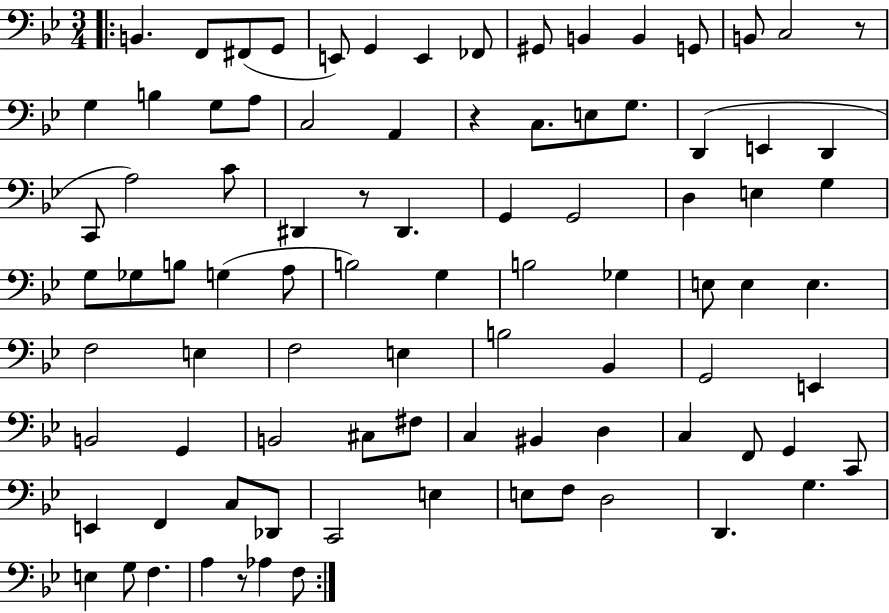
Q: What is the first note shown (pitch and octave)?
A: B2